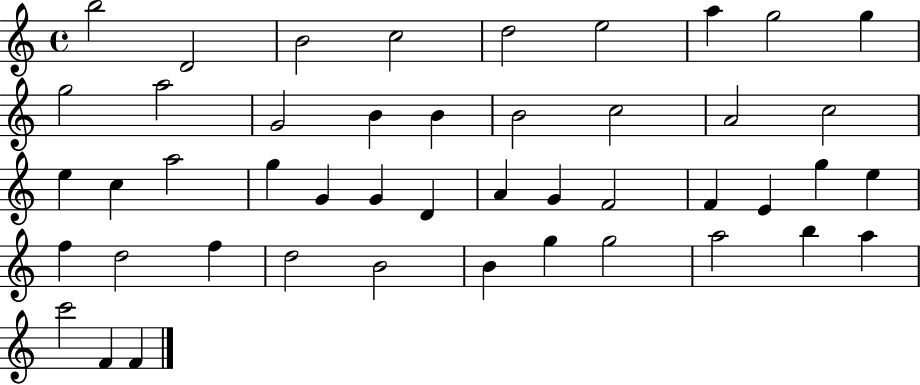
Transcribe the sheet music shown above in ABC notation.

X:1
T:
M:C
L:1/8
K:C
b4 D4 | B4 c4 | d4 e4 | a2 g4 g2 |
g4 a4 | G4 B2 B2 | B4 c4 | A4 c4 |
e2 c2 a4 | g2 G2 G2 D2 | A2 G2 F4 | F2 E2 g2 e2 |
f2 d4 f2 | d4 B4 | B2 g2 g4 | a4 b2 a2 |
c'4 F2 F2 |]